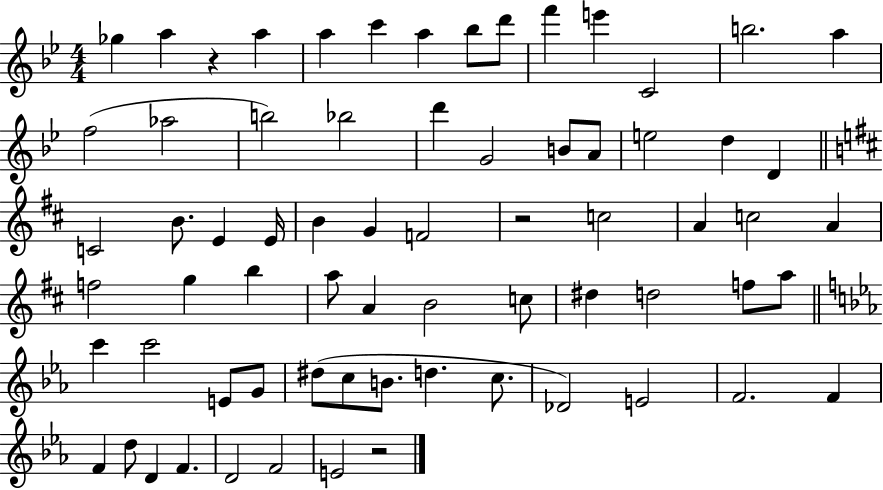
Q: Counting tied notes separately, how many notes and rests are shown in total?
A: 69